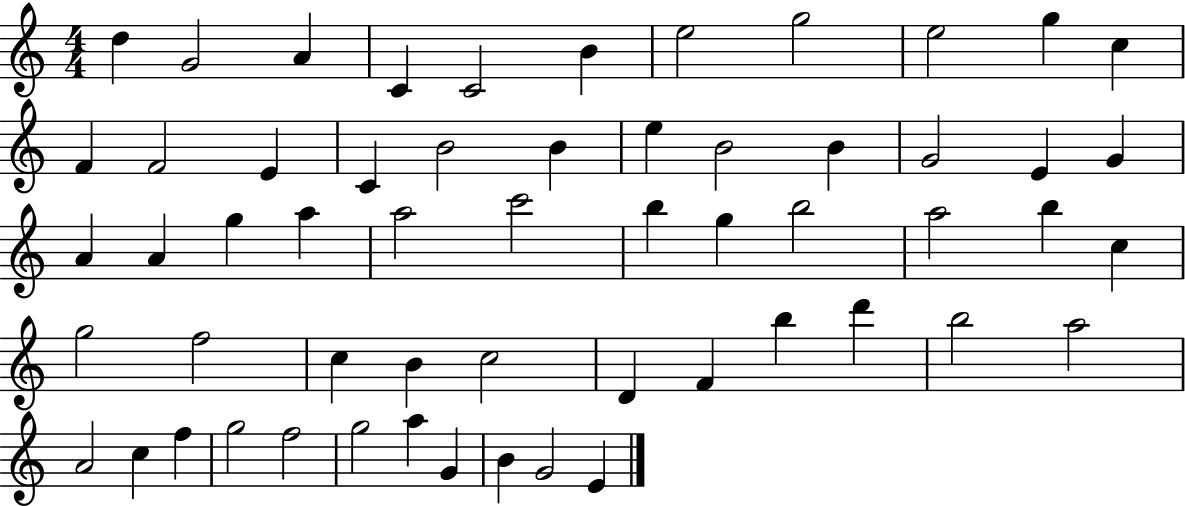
D5/q G4/h A4/q C4/q C4/h B4/q E5/h G5/h E5/h G5/q C5/q F4/q F4/h E4/q C4/q B4/h B4/q E5/q B4/h B4/q G4/h E4/q G4/q A4/q A4/q G5/q A5/q A5/h C6/h B5/q G5/q B5/h A5/h B5/q C5/q G5/h F5/h C5/q B4/q C5/h D4/q F4/q B5/q D6/q B5/h A5/h A4/h C5/q F5/q G5/h F5/h G5/h A5/q G4/q B4/q G4/h E4/q